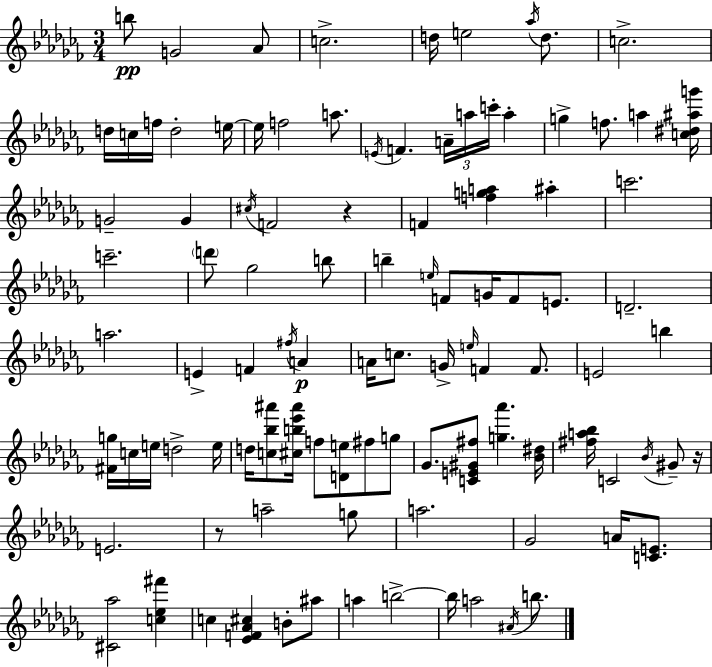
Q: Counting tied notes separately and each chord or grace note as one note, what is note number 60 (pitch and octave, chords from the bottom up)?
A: [F#4,G5]